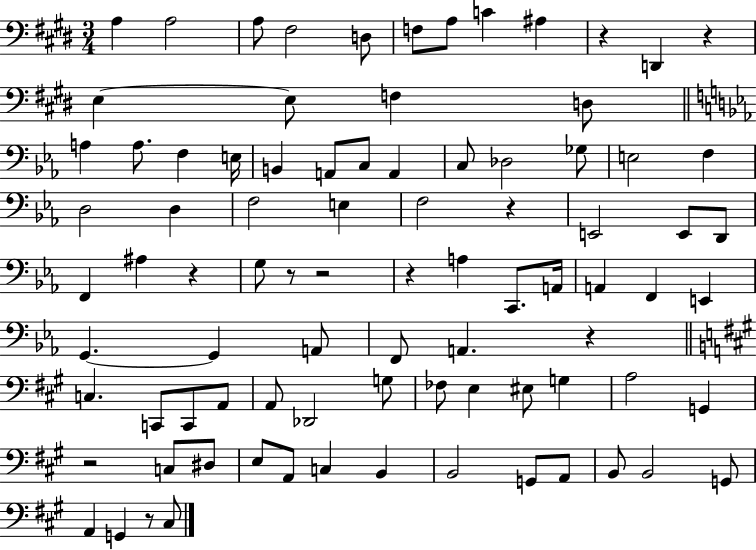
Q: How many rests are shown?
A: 10